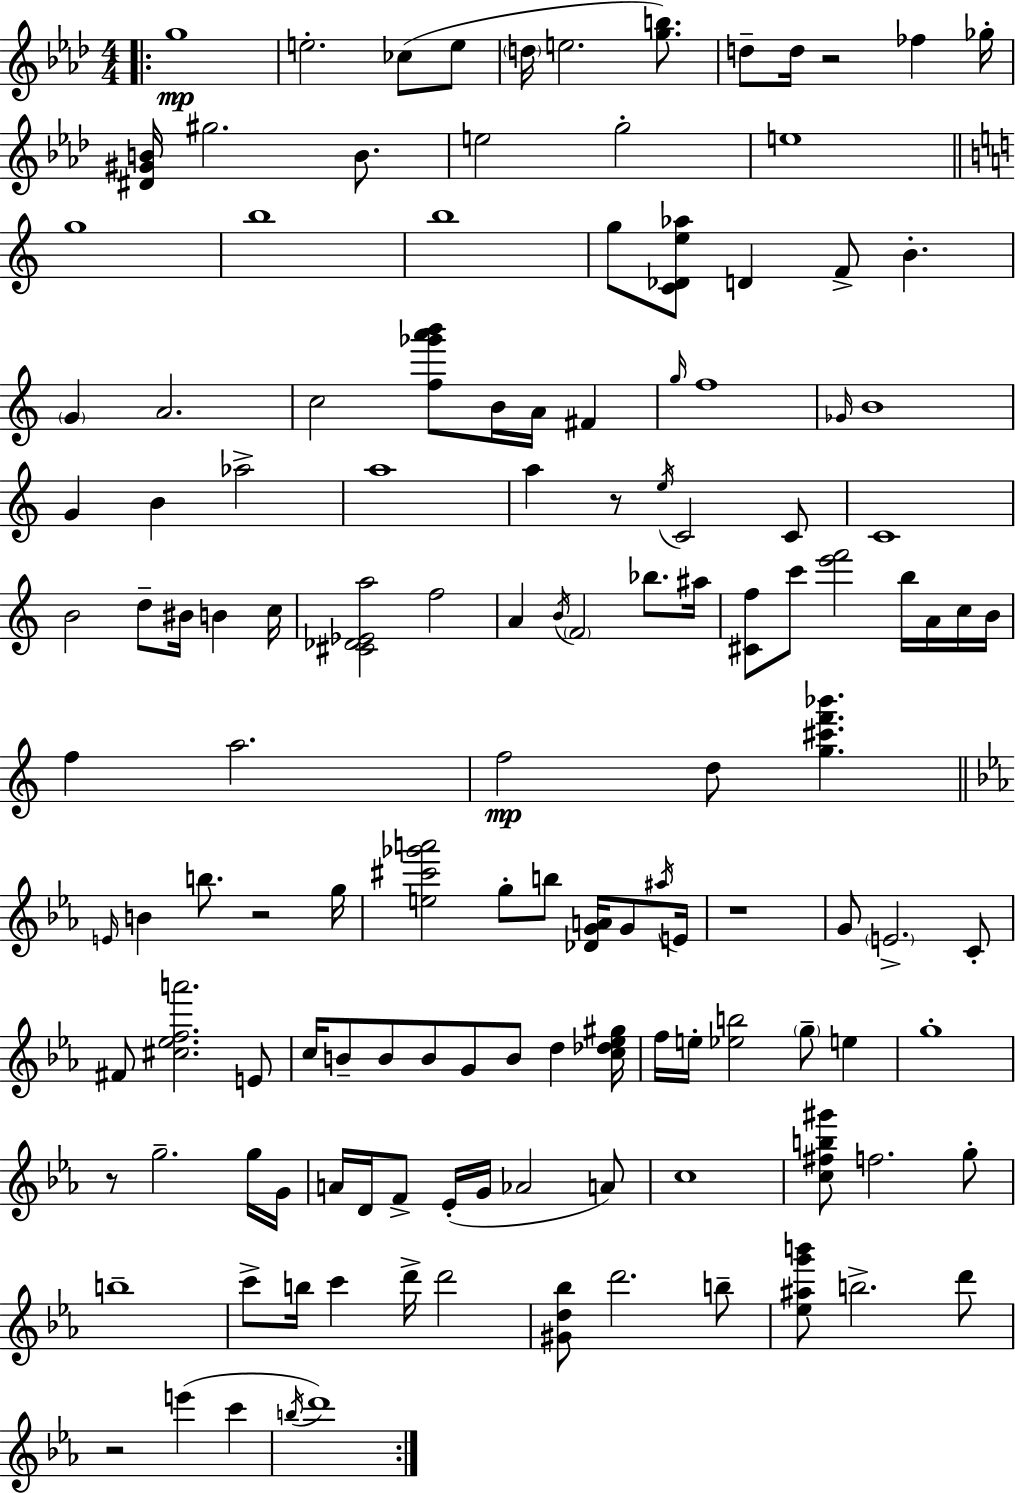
{
  \clef treble
  \numericTimeSignature
  \time 4/4
  \key aes \major
  \repeat volta 2 { \bar ".|:" g''1\mp | e''2.-. ces''8( e''8 | \parenthesize d''16 e''2. <g'' b''>8.) | d''8-- d''16 r2 fes''4 ges''16-. | \break <dis' gis' b'>16 gis''2. b'8. | e''2 g''2-. | e''1 | \bar "||" \break \key c \major g''1 | b''1 | b''1 | g''8 <c' des' e'' aes''>8 d'4 f'8-> b'4.-. | \break \parenthesize g'4 a'2. | c''2 <f'' ges''' a''' b'''>8 b'16 a'16 fis'4 | \grace { g''16 } f''1 | \grace { ges'16 } b'1 | \break g'4 b'4 aes''2-> | a''1 | a''4 r8 \acciaccatura { e''16 } c'2 c'8 | c'1 | \break b'2 d''8-- bis'16 b'4 c''16 | <cis' des' ees' a''>2 f''2 | a'4 \acciaccatura { b'16 } \parenthesize f'2 bes''8. ais''16 | <cis' f''>8 c'''8 <e''' f'''>2 b''16 a'16 c''16 b'16 | \break f''4 a''2. | f''2\mp d''8 <g'' cis''' f''' bes'''>4. | \bar "||" \break \key ees \major \grace { e'16 } b'4 b''8. r2 g''16 | <e'' cis''' ges''' a'''>2 g''8-. b''8 <des' g' a'>16 g'8 \acciaccatura { ais''16 } e'16 | r1 | g'8 \parenthesize e'2.-> c'8-. | \break fis'8 <cis'' ees'' f'' a'''>2. e'8 | c''16 b'8-- b'8 b'8 g'8 b'8 d''4 <c'' des'' ees'' gis''>16 | f''16 e''16-. <ees'' b''>2 \parenthesize g''8-- e''4 | g''1-. | \break r8 g''2.-- g''16 g'16 | a'16 d'16 f'8-> ees'16-.( g'16 aes'2 a'8) | c''1 | <c'' fis'' b'' gis'''>8 f''2. g''8-. | \break b''1-- | c'''8-> b''16 c'''4 d'''16-> d'''2 | <gis' d'' bes''>8 d'''2. b''8-- | <ees'' ais'' g''' b'''>8 b''2.-> d'''8 | \break r2 e'''4( c'''4 | \acciaccatura { b''16 }) d'''1 | }
}